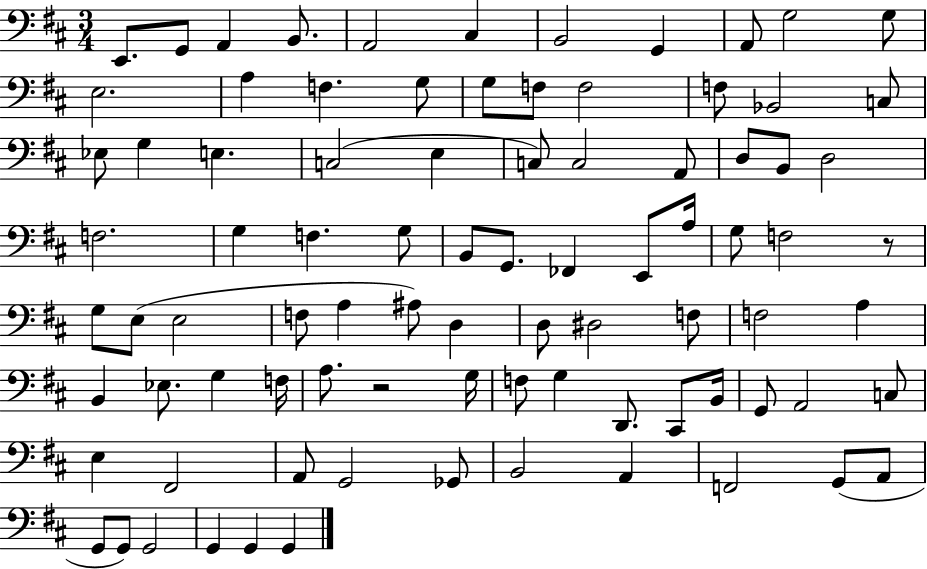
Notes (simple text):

E2/e. G2/e A2/q B2/e. A2/h C#3/q B2/h G2/q A2/e G3/h G3/e E3/h. A3/q F3/q. G3/e G3/e F3/e F3/h F3/e Bb2/h C3/e Eb3/e G3/q E3/q. C3/h E3/q C3/e C3/h A2/e D3/e B2/e D3/h F3/h. G3/q F3/q. G3/e B2/e G2/e. Fb2/q E2/e A3/s G3/e F3/h R/e G3/e E3/e E3/h F3/e A3/q A#3/e D3/q D3/e D#3/h F3/e F3/h A3/q B2/q Eb3/e. G3/q F3/s A3/e. R/h G3/s F3/e G3/q D2/e. C#2/e B2/s G2/e A2/h C3/e E3/q F#2/h A2/e G2/h Gb2/e B2/h A2/q F2/h G2/e A2/e G2/e G2/e G2/h G2/q G2/q G2/q